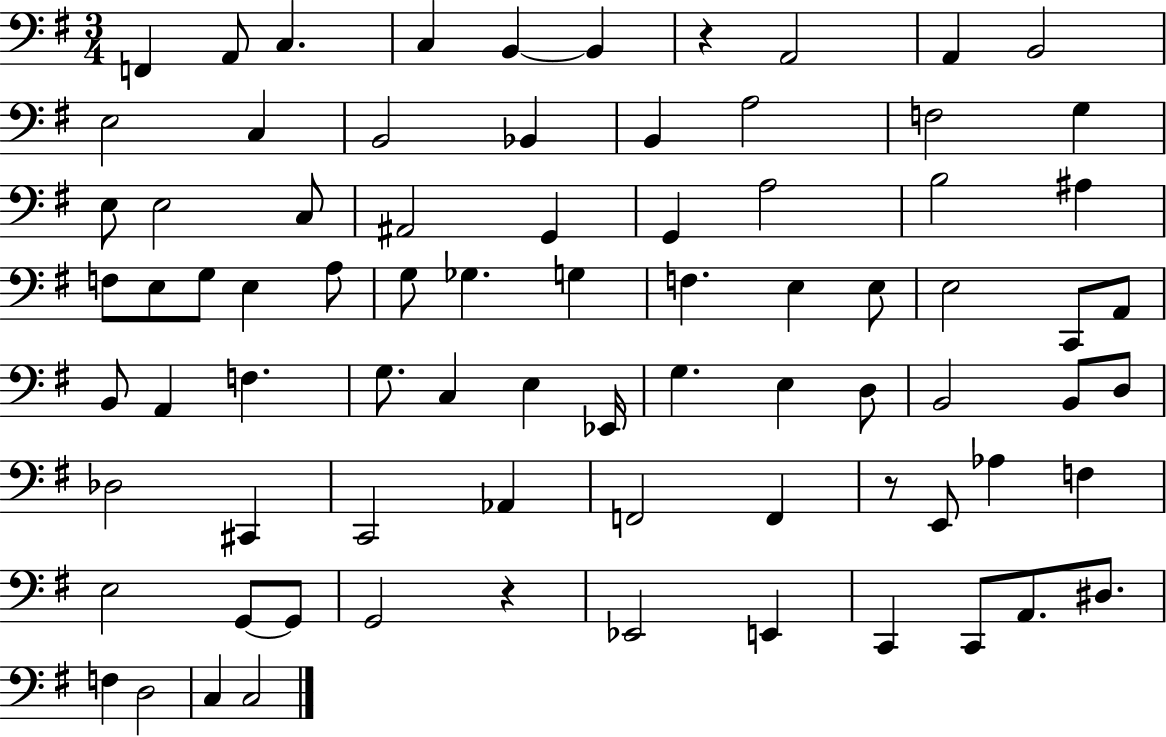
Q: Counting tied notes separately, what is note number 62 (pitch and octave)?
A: F3